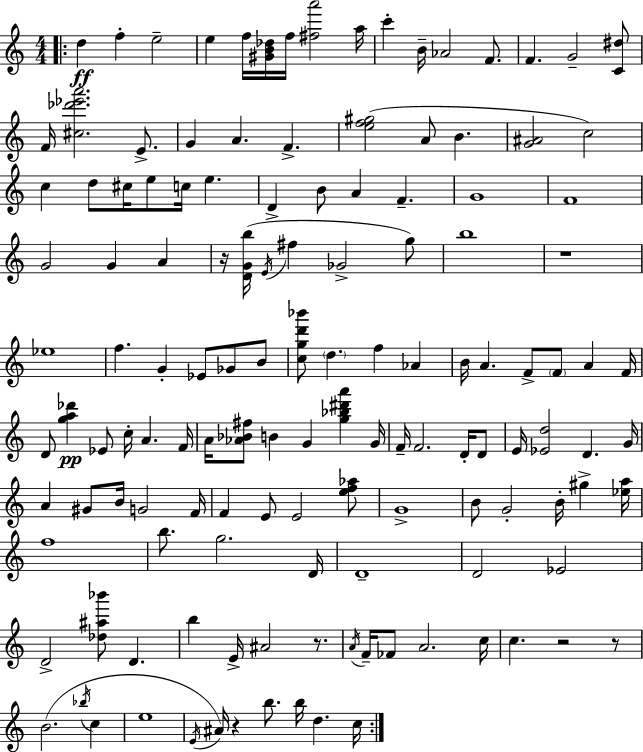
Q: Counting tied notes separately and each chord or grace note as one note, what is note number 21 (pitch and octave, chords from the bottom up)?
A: A4